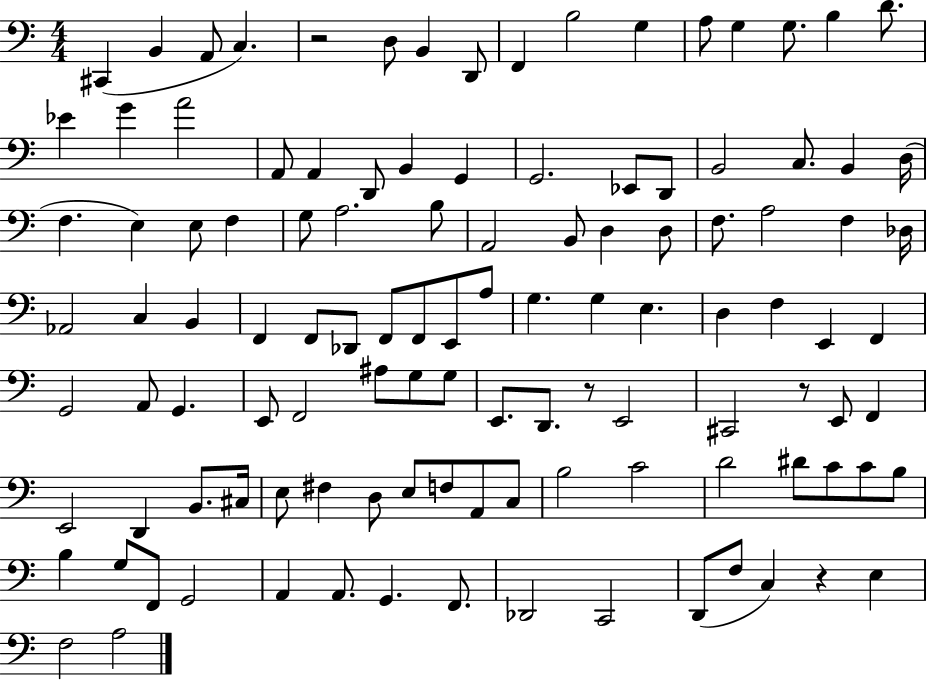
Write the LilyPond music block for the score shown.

{
  \clef bass
  \numericTimeSignature
  \time 4/4
  \key c \major
  cis,4( b,4 a,8 c4.) | r2 d8 b,4 d,8 | f,4 b2 g4 | a8 g4 g8. b4 d'8. | \break ees'4 g'4 a'2 | a,8 a,4 d,8 b,4 g,4 | g,2. ees,8 d,8 | b,2 c8. b,4 d16( | \break f4. e4) e8 f4 | g8 a2. b8 | a,2 b,8 d4 d8 | f8. a2 f4 des16 | \break aes,2 c4 b,4 | f,4 f,8 des,8 f,8 f,8 e,8 a8 | g4. g4 e4. | d4 f4 e,4 f,4 | \break g,2 a,8 g,4. | e,8 f,2 ais8 g8 g8 | e,8. d,8. r8 e,2 | cis,2 r8 e,8 f,4 | \break e,2 d,4 b,8. cis16 | e8 fis4 d8 e8 f8 a,8 c8 | b2 c'2 | d'2 dis'8 c'8 c'8 b8 | \break b4 g8 f,8 g,2 | a,4 a,8. g,4. f,8. | des,2 c,2 | d,8( f8 c4) r4 e4 | \break f2 a2 | \bar "|."
}